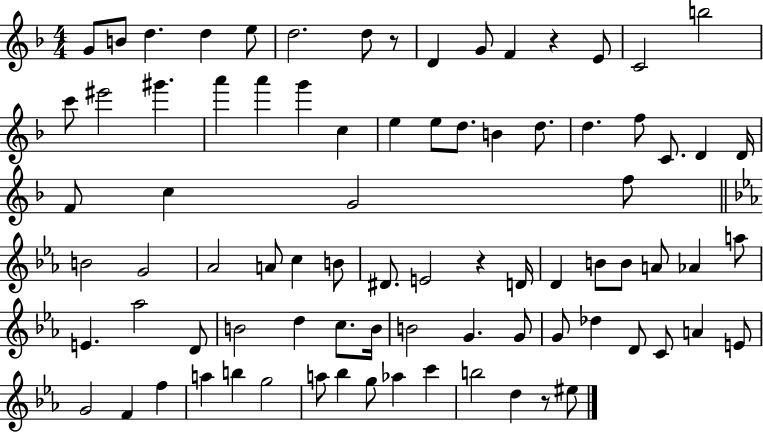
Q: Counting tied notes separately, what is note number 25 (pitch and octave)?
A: D5